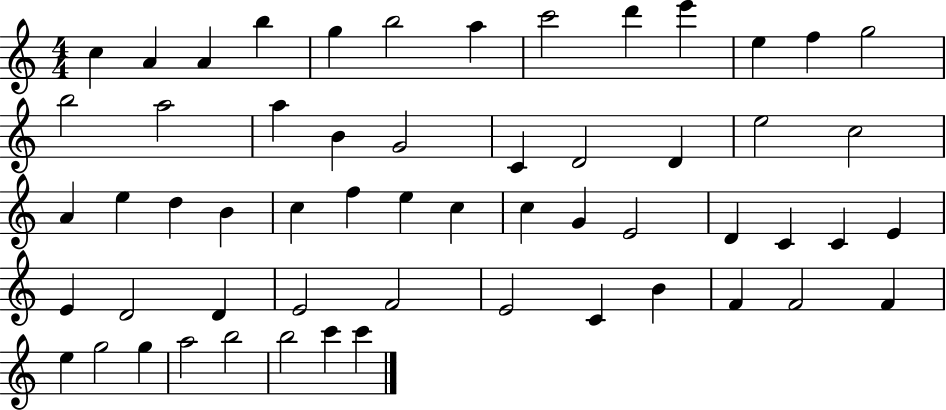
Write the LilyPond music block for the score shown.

{
  \clef treble
  \numericTimeSignature
  \time 4/4
  \key c \major
  c''4 a'4 a'4 b''4 | g''4 b''2 a''4 | c'''2 d'''4 e'''4 | e''4 f''4 g''2 | \break b''2 a''2 | a''4 b'4 g'2 | c'4 d'2 d'4 | e''2 c''2 | \break a'4 e''4 d''4 b'4 | c''4 f''4 e''4 c''4 | c''4 g'4 e'2 | d'4 c'4 c'4 e'4 | \break e'4 d'2 d'4 | e'2 f'2 | e'2 c'4 b'4 | f'4 f'2 f'4 | \break e''4 g''2 g''4 | a''2 b''2 | b''2 c'''4 c'''4 | \bar "|."
}